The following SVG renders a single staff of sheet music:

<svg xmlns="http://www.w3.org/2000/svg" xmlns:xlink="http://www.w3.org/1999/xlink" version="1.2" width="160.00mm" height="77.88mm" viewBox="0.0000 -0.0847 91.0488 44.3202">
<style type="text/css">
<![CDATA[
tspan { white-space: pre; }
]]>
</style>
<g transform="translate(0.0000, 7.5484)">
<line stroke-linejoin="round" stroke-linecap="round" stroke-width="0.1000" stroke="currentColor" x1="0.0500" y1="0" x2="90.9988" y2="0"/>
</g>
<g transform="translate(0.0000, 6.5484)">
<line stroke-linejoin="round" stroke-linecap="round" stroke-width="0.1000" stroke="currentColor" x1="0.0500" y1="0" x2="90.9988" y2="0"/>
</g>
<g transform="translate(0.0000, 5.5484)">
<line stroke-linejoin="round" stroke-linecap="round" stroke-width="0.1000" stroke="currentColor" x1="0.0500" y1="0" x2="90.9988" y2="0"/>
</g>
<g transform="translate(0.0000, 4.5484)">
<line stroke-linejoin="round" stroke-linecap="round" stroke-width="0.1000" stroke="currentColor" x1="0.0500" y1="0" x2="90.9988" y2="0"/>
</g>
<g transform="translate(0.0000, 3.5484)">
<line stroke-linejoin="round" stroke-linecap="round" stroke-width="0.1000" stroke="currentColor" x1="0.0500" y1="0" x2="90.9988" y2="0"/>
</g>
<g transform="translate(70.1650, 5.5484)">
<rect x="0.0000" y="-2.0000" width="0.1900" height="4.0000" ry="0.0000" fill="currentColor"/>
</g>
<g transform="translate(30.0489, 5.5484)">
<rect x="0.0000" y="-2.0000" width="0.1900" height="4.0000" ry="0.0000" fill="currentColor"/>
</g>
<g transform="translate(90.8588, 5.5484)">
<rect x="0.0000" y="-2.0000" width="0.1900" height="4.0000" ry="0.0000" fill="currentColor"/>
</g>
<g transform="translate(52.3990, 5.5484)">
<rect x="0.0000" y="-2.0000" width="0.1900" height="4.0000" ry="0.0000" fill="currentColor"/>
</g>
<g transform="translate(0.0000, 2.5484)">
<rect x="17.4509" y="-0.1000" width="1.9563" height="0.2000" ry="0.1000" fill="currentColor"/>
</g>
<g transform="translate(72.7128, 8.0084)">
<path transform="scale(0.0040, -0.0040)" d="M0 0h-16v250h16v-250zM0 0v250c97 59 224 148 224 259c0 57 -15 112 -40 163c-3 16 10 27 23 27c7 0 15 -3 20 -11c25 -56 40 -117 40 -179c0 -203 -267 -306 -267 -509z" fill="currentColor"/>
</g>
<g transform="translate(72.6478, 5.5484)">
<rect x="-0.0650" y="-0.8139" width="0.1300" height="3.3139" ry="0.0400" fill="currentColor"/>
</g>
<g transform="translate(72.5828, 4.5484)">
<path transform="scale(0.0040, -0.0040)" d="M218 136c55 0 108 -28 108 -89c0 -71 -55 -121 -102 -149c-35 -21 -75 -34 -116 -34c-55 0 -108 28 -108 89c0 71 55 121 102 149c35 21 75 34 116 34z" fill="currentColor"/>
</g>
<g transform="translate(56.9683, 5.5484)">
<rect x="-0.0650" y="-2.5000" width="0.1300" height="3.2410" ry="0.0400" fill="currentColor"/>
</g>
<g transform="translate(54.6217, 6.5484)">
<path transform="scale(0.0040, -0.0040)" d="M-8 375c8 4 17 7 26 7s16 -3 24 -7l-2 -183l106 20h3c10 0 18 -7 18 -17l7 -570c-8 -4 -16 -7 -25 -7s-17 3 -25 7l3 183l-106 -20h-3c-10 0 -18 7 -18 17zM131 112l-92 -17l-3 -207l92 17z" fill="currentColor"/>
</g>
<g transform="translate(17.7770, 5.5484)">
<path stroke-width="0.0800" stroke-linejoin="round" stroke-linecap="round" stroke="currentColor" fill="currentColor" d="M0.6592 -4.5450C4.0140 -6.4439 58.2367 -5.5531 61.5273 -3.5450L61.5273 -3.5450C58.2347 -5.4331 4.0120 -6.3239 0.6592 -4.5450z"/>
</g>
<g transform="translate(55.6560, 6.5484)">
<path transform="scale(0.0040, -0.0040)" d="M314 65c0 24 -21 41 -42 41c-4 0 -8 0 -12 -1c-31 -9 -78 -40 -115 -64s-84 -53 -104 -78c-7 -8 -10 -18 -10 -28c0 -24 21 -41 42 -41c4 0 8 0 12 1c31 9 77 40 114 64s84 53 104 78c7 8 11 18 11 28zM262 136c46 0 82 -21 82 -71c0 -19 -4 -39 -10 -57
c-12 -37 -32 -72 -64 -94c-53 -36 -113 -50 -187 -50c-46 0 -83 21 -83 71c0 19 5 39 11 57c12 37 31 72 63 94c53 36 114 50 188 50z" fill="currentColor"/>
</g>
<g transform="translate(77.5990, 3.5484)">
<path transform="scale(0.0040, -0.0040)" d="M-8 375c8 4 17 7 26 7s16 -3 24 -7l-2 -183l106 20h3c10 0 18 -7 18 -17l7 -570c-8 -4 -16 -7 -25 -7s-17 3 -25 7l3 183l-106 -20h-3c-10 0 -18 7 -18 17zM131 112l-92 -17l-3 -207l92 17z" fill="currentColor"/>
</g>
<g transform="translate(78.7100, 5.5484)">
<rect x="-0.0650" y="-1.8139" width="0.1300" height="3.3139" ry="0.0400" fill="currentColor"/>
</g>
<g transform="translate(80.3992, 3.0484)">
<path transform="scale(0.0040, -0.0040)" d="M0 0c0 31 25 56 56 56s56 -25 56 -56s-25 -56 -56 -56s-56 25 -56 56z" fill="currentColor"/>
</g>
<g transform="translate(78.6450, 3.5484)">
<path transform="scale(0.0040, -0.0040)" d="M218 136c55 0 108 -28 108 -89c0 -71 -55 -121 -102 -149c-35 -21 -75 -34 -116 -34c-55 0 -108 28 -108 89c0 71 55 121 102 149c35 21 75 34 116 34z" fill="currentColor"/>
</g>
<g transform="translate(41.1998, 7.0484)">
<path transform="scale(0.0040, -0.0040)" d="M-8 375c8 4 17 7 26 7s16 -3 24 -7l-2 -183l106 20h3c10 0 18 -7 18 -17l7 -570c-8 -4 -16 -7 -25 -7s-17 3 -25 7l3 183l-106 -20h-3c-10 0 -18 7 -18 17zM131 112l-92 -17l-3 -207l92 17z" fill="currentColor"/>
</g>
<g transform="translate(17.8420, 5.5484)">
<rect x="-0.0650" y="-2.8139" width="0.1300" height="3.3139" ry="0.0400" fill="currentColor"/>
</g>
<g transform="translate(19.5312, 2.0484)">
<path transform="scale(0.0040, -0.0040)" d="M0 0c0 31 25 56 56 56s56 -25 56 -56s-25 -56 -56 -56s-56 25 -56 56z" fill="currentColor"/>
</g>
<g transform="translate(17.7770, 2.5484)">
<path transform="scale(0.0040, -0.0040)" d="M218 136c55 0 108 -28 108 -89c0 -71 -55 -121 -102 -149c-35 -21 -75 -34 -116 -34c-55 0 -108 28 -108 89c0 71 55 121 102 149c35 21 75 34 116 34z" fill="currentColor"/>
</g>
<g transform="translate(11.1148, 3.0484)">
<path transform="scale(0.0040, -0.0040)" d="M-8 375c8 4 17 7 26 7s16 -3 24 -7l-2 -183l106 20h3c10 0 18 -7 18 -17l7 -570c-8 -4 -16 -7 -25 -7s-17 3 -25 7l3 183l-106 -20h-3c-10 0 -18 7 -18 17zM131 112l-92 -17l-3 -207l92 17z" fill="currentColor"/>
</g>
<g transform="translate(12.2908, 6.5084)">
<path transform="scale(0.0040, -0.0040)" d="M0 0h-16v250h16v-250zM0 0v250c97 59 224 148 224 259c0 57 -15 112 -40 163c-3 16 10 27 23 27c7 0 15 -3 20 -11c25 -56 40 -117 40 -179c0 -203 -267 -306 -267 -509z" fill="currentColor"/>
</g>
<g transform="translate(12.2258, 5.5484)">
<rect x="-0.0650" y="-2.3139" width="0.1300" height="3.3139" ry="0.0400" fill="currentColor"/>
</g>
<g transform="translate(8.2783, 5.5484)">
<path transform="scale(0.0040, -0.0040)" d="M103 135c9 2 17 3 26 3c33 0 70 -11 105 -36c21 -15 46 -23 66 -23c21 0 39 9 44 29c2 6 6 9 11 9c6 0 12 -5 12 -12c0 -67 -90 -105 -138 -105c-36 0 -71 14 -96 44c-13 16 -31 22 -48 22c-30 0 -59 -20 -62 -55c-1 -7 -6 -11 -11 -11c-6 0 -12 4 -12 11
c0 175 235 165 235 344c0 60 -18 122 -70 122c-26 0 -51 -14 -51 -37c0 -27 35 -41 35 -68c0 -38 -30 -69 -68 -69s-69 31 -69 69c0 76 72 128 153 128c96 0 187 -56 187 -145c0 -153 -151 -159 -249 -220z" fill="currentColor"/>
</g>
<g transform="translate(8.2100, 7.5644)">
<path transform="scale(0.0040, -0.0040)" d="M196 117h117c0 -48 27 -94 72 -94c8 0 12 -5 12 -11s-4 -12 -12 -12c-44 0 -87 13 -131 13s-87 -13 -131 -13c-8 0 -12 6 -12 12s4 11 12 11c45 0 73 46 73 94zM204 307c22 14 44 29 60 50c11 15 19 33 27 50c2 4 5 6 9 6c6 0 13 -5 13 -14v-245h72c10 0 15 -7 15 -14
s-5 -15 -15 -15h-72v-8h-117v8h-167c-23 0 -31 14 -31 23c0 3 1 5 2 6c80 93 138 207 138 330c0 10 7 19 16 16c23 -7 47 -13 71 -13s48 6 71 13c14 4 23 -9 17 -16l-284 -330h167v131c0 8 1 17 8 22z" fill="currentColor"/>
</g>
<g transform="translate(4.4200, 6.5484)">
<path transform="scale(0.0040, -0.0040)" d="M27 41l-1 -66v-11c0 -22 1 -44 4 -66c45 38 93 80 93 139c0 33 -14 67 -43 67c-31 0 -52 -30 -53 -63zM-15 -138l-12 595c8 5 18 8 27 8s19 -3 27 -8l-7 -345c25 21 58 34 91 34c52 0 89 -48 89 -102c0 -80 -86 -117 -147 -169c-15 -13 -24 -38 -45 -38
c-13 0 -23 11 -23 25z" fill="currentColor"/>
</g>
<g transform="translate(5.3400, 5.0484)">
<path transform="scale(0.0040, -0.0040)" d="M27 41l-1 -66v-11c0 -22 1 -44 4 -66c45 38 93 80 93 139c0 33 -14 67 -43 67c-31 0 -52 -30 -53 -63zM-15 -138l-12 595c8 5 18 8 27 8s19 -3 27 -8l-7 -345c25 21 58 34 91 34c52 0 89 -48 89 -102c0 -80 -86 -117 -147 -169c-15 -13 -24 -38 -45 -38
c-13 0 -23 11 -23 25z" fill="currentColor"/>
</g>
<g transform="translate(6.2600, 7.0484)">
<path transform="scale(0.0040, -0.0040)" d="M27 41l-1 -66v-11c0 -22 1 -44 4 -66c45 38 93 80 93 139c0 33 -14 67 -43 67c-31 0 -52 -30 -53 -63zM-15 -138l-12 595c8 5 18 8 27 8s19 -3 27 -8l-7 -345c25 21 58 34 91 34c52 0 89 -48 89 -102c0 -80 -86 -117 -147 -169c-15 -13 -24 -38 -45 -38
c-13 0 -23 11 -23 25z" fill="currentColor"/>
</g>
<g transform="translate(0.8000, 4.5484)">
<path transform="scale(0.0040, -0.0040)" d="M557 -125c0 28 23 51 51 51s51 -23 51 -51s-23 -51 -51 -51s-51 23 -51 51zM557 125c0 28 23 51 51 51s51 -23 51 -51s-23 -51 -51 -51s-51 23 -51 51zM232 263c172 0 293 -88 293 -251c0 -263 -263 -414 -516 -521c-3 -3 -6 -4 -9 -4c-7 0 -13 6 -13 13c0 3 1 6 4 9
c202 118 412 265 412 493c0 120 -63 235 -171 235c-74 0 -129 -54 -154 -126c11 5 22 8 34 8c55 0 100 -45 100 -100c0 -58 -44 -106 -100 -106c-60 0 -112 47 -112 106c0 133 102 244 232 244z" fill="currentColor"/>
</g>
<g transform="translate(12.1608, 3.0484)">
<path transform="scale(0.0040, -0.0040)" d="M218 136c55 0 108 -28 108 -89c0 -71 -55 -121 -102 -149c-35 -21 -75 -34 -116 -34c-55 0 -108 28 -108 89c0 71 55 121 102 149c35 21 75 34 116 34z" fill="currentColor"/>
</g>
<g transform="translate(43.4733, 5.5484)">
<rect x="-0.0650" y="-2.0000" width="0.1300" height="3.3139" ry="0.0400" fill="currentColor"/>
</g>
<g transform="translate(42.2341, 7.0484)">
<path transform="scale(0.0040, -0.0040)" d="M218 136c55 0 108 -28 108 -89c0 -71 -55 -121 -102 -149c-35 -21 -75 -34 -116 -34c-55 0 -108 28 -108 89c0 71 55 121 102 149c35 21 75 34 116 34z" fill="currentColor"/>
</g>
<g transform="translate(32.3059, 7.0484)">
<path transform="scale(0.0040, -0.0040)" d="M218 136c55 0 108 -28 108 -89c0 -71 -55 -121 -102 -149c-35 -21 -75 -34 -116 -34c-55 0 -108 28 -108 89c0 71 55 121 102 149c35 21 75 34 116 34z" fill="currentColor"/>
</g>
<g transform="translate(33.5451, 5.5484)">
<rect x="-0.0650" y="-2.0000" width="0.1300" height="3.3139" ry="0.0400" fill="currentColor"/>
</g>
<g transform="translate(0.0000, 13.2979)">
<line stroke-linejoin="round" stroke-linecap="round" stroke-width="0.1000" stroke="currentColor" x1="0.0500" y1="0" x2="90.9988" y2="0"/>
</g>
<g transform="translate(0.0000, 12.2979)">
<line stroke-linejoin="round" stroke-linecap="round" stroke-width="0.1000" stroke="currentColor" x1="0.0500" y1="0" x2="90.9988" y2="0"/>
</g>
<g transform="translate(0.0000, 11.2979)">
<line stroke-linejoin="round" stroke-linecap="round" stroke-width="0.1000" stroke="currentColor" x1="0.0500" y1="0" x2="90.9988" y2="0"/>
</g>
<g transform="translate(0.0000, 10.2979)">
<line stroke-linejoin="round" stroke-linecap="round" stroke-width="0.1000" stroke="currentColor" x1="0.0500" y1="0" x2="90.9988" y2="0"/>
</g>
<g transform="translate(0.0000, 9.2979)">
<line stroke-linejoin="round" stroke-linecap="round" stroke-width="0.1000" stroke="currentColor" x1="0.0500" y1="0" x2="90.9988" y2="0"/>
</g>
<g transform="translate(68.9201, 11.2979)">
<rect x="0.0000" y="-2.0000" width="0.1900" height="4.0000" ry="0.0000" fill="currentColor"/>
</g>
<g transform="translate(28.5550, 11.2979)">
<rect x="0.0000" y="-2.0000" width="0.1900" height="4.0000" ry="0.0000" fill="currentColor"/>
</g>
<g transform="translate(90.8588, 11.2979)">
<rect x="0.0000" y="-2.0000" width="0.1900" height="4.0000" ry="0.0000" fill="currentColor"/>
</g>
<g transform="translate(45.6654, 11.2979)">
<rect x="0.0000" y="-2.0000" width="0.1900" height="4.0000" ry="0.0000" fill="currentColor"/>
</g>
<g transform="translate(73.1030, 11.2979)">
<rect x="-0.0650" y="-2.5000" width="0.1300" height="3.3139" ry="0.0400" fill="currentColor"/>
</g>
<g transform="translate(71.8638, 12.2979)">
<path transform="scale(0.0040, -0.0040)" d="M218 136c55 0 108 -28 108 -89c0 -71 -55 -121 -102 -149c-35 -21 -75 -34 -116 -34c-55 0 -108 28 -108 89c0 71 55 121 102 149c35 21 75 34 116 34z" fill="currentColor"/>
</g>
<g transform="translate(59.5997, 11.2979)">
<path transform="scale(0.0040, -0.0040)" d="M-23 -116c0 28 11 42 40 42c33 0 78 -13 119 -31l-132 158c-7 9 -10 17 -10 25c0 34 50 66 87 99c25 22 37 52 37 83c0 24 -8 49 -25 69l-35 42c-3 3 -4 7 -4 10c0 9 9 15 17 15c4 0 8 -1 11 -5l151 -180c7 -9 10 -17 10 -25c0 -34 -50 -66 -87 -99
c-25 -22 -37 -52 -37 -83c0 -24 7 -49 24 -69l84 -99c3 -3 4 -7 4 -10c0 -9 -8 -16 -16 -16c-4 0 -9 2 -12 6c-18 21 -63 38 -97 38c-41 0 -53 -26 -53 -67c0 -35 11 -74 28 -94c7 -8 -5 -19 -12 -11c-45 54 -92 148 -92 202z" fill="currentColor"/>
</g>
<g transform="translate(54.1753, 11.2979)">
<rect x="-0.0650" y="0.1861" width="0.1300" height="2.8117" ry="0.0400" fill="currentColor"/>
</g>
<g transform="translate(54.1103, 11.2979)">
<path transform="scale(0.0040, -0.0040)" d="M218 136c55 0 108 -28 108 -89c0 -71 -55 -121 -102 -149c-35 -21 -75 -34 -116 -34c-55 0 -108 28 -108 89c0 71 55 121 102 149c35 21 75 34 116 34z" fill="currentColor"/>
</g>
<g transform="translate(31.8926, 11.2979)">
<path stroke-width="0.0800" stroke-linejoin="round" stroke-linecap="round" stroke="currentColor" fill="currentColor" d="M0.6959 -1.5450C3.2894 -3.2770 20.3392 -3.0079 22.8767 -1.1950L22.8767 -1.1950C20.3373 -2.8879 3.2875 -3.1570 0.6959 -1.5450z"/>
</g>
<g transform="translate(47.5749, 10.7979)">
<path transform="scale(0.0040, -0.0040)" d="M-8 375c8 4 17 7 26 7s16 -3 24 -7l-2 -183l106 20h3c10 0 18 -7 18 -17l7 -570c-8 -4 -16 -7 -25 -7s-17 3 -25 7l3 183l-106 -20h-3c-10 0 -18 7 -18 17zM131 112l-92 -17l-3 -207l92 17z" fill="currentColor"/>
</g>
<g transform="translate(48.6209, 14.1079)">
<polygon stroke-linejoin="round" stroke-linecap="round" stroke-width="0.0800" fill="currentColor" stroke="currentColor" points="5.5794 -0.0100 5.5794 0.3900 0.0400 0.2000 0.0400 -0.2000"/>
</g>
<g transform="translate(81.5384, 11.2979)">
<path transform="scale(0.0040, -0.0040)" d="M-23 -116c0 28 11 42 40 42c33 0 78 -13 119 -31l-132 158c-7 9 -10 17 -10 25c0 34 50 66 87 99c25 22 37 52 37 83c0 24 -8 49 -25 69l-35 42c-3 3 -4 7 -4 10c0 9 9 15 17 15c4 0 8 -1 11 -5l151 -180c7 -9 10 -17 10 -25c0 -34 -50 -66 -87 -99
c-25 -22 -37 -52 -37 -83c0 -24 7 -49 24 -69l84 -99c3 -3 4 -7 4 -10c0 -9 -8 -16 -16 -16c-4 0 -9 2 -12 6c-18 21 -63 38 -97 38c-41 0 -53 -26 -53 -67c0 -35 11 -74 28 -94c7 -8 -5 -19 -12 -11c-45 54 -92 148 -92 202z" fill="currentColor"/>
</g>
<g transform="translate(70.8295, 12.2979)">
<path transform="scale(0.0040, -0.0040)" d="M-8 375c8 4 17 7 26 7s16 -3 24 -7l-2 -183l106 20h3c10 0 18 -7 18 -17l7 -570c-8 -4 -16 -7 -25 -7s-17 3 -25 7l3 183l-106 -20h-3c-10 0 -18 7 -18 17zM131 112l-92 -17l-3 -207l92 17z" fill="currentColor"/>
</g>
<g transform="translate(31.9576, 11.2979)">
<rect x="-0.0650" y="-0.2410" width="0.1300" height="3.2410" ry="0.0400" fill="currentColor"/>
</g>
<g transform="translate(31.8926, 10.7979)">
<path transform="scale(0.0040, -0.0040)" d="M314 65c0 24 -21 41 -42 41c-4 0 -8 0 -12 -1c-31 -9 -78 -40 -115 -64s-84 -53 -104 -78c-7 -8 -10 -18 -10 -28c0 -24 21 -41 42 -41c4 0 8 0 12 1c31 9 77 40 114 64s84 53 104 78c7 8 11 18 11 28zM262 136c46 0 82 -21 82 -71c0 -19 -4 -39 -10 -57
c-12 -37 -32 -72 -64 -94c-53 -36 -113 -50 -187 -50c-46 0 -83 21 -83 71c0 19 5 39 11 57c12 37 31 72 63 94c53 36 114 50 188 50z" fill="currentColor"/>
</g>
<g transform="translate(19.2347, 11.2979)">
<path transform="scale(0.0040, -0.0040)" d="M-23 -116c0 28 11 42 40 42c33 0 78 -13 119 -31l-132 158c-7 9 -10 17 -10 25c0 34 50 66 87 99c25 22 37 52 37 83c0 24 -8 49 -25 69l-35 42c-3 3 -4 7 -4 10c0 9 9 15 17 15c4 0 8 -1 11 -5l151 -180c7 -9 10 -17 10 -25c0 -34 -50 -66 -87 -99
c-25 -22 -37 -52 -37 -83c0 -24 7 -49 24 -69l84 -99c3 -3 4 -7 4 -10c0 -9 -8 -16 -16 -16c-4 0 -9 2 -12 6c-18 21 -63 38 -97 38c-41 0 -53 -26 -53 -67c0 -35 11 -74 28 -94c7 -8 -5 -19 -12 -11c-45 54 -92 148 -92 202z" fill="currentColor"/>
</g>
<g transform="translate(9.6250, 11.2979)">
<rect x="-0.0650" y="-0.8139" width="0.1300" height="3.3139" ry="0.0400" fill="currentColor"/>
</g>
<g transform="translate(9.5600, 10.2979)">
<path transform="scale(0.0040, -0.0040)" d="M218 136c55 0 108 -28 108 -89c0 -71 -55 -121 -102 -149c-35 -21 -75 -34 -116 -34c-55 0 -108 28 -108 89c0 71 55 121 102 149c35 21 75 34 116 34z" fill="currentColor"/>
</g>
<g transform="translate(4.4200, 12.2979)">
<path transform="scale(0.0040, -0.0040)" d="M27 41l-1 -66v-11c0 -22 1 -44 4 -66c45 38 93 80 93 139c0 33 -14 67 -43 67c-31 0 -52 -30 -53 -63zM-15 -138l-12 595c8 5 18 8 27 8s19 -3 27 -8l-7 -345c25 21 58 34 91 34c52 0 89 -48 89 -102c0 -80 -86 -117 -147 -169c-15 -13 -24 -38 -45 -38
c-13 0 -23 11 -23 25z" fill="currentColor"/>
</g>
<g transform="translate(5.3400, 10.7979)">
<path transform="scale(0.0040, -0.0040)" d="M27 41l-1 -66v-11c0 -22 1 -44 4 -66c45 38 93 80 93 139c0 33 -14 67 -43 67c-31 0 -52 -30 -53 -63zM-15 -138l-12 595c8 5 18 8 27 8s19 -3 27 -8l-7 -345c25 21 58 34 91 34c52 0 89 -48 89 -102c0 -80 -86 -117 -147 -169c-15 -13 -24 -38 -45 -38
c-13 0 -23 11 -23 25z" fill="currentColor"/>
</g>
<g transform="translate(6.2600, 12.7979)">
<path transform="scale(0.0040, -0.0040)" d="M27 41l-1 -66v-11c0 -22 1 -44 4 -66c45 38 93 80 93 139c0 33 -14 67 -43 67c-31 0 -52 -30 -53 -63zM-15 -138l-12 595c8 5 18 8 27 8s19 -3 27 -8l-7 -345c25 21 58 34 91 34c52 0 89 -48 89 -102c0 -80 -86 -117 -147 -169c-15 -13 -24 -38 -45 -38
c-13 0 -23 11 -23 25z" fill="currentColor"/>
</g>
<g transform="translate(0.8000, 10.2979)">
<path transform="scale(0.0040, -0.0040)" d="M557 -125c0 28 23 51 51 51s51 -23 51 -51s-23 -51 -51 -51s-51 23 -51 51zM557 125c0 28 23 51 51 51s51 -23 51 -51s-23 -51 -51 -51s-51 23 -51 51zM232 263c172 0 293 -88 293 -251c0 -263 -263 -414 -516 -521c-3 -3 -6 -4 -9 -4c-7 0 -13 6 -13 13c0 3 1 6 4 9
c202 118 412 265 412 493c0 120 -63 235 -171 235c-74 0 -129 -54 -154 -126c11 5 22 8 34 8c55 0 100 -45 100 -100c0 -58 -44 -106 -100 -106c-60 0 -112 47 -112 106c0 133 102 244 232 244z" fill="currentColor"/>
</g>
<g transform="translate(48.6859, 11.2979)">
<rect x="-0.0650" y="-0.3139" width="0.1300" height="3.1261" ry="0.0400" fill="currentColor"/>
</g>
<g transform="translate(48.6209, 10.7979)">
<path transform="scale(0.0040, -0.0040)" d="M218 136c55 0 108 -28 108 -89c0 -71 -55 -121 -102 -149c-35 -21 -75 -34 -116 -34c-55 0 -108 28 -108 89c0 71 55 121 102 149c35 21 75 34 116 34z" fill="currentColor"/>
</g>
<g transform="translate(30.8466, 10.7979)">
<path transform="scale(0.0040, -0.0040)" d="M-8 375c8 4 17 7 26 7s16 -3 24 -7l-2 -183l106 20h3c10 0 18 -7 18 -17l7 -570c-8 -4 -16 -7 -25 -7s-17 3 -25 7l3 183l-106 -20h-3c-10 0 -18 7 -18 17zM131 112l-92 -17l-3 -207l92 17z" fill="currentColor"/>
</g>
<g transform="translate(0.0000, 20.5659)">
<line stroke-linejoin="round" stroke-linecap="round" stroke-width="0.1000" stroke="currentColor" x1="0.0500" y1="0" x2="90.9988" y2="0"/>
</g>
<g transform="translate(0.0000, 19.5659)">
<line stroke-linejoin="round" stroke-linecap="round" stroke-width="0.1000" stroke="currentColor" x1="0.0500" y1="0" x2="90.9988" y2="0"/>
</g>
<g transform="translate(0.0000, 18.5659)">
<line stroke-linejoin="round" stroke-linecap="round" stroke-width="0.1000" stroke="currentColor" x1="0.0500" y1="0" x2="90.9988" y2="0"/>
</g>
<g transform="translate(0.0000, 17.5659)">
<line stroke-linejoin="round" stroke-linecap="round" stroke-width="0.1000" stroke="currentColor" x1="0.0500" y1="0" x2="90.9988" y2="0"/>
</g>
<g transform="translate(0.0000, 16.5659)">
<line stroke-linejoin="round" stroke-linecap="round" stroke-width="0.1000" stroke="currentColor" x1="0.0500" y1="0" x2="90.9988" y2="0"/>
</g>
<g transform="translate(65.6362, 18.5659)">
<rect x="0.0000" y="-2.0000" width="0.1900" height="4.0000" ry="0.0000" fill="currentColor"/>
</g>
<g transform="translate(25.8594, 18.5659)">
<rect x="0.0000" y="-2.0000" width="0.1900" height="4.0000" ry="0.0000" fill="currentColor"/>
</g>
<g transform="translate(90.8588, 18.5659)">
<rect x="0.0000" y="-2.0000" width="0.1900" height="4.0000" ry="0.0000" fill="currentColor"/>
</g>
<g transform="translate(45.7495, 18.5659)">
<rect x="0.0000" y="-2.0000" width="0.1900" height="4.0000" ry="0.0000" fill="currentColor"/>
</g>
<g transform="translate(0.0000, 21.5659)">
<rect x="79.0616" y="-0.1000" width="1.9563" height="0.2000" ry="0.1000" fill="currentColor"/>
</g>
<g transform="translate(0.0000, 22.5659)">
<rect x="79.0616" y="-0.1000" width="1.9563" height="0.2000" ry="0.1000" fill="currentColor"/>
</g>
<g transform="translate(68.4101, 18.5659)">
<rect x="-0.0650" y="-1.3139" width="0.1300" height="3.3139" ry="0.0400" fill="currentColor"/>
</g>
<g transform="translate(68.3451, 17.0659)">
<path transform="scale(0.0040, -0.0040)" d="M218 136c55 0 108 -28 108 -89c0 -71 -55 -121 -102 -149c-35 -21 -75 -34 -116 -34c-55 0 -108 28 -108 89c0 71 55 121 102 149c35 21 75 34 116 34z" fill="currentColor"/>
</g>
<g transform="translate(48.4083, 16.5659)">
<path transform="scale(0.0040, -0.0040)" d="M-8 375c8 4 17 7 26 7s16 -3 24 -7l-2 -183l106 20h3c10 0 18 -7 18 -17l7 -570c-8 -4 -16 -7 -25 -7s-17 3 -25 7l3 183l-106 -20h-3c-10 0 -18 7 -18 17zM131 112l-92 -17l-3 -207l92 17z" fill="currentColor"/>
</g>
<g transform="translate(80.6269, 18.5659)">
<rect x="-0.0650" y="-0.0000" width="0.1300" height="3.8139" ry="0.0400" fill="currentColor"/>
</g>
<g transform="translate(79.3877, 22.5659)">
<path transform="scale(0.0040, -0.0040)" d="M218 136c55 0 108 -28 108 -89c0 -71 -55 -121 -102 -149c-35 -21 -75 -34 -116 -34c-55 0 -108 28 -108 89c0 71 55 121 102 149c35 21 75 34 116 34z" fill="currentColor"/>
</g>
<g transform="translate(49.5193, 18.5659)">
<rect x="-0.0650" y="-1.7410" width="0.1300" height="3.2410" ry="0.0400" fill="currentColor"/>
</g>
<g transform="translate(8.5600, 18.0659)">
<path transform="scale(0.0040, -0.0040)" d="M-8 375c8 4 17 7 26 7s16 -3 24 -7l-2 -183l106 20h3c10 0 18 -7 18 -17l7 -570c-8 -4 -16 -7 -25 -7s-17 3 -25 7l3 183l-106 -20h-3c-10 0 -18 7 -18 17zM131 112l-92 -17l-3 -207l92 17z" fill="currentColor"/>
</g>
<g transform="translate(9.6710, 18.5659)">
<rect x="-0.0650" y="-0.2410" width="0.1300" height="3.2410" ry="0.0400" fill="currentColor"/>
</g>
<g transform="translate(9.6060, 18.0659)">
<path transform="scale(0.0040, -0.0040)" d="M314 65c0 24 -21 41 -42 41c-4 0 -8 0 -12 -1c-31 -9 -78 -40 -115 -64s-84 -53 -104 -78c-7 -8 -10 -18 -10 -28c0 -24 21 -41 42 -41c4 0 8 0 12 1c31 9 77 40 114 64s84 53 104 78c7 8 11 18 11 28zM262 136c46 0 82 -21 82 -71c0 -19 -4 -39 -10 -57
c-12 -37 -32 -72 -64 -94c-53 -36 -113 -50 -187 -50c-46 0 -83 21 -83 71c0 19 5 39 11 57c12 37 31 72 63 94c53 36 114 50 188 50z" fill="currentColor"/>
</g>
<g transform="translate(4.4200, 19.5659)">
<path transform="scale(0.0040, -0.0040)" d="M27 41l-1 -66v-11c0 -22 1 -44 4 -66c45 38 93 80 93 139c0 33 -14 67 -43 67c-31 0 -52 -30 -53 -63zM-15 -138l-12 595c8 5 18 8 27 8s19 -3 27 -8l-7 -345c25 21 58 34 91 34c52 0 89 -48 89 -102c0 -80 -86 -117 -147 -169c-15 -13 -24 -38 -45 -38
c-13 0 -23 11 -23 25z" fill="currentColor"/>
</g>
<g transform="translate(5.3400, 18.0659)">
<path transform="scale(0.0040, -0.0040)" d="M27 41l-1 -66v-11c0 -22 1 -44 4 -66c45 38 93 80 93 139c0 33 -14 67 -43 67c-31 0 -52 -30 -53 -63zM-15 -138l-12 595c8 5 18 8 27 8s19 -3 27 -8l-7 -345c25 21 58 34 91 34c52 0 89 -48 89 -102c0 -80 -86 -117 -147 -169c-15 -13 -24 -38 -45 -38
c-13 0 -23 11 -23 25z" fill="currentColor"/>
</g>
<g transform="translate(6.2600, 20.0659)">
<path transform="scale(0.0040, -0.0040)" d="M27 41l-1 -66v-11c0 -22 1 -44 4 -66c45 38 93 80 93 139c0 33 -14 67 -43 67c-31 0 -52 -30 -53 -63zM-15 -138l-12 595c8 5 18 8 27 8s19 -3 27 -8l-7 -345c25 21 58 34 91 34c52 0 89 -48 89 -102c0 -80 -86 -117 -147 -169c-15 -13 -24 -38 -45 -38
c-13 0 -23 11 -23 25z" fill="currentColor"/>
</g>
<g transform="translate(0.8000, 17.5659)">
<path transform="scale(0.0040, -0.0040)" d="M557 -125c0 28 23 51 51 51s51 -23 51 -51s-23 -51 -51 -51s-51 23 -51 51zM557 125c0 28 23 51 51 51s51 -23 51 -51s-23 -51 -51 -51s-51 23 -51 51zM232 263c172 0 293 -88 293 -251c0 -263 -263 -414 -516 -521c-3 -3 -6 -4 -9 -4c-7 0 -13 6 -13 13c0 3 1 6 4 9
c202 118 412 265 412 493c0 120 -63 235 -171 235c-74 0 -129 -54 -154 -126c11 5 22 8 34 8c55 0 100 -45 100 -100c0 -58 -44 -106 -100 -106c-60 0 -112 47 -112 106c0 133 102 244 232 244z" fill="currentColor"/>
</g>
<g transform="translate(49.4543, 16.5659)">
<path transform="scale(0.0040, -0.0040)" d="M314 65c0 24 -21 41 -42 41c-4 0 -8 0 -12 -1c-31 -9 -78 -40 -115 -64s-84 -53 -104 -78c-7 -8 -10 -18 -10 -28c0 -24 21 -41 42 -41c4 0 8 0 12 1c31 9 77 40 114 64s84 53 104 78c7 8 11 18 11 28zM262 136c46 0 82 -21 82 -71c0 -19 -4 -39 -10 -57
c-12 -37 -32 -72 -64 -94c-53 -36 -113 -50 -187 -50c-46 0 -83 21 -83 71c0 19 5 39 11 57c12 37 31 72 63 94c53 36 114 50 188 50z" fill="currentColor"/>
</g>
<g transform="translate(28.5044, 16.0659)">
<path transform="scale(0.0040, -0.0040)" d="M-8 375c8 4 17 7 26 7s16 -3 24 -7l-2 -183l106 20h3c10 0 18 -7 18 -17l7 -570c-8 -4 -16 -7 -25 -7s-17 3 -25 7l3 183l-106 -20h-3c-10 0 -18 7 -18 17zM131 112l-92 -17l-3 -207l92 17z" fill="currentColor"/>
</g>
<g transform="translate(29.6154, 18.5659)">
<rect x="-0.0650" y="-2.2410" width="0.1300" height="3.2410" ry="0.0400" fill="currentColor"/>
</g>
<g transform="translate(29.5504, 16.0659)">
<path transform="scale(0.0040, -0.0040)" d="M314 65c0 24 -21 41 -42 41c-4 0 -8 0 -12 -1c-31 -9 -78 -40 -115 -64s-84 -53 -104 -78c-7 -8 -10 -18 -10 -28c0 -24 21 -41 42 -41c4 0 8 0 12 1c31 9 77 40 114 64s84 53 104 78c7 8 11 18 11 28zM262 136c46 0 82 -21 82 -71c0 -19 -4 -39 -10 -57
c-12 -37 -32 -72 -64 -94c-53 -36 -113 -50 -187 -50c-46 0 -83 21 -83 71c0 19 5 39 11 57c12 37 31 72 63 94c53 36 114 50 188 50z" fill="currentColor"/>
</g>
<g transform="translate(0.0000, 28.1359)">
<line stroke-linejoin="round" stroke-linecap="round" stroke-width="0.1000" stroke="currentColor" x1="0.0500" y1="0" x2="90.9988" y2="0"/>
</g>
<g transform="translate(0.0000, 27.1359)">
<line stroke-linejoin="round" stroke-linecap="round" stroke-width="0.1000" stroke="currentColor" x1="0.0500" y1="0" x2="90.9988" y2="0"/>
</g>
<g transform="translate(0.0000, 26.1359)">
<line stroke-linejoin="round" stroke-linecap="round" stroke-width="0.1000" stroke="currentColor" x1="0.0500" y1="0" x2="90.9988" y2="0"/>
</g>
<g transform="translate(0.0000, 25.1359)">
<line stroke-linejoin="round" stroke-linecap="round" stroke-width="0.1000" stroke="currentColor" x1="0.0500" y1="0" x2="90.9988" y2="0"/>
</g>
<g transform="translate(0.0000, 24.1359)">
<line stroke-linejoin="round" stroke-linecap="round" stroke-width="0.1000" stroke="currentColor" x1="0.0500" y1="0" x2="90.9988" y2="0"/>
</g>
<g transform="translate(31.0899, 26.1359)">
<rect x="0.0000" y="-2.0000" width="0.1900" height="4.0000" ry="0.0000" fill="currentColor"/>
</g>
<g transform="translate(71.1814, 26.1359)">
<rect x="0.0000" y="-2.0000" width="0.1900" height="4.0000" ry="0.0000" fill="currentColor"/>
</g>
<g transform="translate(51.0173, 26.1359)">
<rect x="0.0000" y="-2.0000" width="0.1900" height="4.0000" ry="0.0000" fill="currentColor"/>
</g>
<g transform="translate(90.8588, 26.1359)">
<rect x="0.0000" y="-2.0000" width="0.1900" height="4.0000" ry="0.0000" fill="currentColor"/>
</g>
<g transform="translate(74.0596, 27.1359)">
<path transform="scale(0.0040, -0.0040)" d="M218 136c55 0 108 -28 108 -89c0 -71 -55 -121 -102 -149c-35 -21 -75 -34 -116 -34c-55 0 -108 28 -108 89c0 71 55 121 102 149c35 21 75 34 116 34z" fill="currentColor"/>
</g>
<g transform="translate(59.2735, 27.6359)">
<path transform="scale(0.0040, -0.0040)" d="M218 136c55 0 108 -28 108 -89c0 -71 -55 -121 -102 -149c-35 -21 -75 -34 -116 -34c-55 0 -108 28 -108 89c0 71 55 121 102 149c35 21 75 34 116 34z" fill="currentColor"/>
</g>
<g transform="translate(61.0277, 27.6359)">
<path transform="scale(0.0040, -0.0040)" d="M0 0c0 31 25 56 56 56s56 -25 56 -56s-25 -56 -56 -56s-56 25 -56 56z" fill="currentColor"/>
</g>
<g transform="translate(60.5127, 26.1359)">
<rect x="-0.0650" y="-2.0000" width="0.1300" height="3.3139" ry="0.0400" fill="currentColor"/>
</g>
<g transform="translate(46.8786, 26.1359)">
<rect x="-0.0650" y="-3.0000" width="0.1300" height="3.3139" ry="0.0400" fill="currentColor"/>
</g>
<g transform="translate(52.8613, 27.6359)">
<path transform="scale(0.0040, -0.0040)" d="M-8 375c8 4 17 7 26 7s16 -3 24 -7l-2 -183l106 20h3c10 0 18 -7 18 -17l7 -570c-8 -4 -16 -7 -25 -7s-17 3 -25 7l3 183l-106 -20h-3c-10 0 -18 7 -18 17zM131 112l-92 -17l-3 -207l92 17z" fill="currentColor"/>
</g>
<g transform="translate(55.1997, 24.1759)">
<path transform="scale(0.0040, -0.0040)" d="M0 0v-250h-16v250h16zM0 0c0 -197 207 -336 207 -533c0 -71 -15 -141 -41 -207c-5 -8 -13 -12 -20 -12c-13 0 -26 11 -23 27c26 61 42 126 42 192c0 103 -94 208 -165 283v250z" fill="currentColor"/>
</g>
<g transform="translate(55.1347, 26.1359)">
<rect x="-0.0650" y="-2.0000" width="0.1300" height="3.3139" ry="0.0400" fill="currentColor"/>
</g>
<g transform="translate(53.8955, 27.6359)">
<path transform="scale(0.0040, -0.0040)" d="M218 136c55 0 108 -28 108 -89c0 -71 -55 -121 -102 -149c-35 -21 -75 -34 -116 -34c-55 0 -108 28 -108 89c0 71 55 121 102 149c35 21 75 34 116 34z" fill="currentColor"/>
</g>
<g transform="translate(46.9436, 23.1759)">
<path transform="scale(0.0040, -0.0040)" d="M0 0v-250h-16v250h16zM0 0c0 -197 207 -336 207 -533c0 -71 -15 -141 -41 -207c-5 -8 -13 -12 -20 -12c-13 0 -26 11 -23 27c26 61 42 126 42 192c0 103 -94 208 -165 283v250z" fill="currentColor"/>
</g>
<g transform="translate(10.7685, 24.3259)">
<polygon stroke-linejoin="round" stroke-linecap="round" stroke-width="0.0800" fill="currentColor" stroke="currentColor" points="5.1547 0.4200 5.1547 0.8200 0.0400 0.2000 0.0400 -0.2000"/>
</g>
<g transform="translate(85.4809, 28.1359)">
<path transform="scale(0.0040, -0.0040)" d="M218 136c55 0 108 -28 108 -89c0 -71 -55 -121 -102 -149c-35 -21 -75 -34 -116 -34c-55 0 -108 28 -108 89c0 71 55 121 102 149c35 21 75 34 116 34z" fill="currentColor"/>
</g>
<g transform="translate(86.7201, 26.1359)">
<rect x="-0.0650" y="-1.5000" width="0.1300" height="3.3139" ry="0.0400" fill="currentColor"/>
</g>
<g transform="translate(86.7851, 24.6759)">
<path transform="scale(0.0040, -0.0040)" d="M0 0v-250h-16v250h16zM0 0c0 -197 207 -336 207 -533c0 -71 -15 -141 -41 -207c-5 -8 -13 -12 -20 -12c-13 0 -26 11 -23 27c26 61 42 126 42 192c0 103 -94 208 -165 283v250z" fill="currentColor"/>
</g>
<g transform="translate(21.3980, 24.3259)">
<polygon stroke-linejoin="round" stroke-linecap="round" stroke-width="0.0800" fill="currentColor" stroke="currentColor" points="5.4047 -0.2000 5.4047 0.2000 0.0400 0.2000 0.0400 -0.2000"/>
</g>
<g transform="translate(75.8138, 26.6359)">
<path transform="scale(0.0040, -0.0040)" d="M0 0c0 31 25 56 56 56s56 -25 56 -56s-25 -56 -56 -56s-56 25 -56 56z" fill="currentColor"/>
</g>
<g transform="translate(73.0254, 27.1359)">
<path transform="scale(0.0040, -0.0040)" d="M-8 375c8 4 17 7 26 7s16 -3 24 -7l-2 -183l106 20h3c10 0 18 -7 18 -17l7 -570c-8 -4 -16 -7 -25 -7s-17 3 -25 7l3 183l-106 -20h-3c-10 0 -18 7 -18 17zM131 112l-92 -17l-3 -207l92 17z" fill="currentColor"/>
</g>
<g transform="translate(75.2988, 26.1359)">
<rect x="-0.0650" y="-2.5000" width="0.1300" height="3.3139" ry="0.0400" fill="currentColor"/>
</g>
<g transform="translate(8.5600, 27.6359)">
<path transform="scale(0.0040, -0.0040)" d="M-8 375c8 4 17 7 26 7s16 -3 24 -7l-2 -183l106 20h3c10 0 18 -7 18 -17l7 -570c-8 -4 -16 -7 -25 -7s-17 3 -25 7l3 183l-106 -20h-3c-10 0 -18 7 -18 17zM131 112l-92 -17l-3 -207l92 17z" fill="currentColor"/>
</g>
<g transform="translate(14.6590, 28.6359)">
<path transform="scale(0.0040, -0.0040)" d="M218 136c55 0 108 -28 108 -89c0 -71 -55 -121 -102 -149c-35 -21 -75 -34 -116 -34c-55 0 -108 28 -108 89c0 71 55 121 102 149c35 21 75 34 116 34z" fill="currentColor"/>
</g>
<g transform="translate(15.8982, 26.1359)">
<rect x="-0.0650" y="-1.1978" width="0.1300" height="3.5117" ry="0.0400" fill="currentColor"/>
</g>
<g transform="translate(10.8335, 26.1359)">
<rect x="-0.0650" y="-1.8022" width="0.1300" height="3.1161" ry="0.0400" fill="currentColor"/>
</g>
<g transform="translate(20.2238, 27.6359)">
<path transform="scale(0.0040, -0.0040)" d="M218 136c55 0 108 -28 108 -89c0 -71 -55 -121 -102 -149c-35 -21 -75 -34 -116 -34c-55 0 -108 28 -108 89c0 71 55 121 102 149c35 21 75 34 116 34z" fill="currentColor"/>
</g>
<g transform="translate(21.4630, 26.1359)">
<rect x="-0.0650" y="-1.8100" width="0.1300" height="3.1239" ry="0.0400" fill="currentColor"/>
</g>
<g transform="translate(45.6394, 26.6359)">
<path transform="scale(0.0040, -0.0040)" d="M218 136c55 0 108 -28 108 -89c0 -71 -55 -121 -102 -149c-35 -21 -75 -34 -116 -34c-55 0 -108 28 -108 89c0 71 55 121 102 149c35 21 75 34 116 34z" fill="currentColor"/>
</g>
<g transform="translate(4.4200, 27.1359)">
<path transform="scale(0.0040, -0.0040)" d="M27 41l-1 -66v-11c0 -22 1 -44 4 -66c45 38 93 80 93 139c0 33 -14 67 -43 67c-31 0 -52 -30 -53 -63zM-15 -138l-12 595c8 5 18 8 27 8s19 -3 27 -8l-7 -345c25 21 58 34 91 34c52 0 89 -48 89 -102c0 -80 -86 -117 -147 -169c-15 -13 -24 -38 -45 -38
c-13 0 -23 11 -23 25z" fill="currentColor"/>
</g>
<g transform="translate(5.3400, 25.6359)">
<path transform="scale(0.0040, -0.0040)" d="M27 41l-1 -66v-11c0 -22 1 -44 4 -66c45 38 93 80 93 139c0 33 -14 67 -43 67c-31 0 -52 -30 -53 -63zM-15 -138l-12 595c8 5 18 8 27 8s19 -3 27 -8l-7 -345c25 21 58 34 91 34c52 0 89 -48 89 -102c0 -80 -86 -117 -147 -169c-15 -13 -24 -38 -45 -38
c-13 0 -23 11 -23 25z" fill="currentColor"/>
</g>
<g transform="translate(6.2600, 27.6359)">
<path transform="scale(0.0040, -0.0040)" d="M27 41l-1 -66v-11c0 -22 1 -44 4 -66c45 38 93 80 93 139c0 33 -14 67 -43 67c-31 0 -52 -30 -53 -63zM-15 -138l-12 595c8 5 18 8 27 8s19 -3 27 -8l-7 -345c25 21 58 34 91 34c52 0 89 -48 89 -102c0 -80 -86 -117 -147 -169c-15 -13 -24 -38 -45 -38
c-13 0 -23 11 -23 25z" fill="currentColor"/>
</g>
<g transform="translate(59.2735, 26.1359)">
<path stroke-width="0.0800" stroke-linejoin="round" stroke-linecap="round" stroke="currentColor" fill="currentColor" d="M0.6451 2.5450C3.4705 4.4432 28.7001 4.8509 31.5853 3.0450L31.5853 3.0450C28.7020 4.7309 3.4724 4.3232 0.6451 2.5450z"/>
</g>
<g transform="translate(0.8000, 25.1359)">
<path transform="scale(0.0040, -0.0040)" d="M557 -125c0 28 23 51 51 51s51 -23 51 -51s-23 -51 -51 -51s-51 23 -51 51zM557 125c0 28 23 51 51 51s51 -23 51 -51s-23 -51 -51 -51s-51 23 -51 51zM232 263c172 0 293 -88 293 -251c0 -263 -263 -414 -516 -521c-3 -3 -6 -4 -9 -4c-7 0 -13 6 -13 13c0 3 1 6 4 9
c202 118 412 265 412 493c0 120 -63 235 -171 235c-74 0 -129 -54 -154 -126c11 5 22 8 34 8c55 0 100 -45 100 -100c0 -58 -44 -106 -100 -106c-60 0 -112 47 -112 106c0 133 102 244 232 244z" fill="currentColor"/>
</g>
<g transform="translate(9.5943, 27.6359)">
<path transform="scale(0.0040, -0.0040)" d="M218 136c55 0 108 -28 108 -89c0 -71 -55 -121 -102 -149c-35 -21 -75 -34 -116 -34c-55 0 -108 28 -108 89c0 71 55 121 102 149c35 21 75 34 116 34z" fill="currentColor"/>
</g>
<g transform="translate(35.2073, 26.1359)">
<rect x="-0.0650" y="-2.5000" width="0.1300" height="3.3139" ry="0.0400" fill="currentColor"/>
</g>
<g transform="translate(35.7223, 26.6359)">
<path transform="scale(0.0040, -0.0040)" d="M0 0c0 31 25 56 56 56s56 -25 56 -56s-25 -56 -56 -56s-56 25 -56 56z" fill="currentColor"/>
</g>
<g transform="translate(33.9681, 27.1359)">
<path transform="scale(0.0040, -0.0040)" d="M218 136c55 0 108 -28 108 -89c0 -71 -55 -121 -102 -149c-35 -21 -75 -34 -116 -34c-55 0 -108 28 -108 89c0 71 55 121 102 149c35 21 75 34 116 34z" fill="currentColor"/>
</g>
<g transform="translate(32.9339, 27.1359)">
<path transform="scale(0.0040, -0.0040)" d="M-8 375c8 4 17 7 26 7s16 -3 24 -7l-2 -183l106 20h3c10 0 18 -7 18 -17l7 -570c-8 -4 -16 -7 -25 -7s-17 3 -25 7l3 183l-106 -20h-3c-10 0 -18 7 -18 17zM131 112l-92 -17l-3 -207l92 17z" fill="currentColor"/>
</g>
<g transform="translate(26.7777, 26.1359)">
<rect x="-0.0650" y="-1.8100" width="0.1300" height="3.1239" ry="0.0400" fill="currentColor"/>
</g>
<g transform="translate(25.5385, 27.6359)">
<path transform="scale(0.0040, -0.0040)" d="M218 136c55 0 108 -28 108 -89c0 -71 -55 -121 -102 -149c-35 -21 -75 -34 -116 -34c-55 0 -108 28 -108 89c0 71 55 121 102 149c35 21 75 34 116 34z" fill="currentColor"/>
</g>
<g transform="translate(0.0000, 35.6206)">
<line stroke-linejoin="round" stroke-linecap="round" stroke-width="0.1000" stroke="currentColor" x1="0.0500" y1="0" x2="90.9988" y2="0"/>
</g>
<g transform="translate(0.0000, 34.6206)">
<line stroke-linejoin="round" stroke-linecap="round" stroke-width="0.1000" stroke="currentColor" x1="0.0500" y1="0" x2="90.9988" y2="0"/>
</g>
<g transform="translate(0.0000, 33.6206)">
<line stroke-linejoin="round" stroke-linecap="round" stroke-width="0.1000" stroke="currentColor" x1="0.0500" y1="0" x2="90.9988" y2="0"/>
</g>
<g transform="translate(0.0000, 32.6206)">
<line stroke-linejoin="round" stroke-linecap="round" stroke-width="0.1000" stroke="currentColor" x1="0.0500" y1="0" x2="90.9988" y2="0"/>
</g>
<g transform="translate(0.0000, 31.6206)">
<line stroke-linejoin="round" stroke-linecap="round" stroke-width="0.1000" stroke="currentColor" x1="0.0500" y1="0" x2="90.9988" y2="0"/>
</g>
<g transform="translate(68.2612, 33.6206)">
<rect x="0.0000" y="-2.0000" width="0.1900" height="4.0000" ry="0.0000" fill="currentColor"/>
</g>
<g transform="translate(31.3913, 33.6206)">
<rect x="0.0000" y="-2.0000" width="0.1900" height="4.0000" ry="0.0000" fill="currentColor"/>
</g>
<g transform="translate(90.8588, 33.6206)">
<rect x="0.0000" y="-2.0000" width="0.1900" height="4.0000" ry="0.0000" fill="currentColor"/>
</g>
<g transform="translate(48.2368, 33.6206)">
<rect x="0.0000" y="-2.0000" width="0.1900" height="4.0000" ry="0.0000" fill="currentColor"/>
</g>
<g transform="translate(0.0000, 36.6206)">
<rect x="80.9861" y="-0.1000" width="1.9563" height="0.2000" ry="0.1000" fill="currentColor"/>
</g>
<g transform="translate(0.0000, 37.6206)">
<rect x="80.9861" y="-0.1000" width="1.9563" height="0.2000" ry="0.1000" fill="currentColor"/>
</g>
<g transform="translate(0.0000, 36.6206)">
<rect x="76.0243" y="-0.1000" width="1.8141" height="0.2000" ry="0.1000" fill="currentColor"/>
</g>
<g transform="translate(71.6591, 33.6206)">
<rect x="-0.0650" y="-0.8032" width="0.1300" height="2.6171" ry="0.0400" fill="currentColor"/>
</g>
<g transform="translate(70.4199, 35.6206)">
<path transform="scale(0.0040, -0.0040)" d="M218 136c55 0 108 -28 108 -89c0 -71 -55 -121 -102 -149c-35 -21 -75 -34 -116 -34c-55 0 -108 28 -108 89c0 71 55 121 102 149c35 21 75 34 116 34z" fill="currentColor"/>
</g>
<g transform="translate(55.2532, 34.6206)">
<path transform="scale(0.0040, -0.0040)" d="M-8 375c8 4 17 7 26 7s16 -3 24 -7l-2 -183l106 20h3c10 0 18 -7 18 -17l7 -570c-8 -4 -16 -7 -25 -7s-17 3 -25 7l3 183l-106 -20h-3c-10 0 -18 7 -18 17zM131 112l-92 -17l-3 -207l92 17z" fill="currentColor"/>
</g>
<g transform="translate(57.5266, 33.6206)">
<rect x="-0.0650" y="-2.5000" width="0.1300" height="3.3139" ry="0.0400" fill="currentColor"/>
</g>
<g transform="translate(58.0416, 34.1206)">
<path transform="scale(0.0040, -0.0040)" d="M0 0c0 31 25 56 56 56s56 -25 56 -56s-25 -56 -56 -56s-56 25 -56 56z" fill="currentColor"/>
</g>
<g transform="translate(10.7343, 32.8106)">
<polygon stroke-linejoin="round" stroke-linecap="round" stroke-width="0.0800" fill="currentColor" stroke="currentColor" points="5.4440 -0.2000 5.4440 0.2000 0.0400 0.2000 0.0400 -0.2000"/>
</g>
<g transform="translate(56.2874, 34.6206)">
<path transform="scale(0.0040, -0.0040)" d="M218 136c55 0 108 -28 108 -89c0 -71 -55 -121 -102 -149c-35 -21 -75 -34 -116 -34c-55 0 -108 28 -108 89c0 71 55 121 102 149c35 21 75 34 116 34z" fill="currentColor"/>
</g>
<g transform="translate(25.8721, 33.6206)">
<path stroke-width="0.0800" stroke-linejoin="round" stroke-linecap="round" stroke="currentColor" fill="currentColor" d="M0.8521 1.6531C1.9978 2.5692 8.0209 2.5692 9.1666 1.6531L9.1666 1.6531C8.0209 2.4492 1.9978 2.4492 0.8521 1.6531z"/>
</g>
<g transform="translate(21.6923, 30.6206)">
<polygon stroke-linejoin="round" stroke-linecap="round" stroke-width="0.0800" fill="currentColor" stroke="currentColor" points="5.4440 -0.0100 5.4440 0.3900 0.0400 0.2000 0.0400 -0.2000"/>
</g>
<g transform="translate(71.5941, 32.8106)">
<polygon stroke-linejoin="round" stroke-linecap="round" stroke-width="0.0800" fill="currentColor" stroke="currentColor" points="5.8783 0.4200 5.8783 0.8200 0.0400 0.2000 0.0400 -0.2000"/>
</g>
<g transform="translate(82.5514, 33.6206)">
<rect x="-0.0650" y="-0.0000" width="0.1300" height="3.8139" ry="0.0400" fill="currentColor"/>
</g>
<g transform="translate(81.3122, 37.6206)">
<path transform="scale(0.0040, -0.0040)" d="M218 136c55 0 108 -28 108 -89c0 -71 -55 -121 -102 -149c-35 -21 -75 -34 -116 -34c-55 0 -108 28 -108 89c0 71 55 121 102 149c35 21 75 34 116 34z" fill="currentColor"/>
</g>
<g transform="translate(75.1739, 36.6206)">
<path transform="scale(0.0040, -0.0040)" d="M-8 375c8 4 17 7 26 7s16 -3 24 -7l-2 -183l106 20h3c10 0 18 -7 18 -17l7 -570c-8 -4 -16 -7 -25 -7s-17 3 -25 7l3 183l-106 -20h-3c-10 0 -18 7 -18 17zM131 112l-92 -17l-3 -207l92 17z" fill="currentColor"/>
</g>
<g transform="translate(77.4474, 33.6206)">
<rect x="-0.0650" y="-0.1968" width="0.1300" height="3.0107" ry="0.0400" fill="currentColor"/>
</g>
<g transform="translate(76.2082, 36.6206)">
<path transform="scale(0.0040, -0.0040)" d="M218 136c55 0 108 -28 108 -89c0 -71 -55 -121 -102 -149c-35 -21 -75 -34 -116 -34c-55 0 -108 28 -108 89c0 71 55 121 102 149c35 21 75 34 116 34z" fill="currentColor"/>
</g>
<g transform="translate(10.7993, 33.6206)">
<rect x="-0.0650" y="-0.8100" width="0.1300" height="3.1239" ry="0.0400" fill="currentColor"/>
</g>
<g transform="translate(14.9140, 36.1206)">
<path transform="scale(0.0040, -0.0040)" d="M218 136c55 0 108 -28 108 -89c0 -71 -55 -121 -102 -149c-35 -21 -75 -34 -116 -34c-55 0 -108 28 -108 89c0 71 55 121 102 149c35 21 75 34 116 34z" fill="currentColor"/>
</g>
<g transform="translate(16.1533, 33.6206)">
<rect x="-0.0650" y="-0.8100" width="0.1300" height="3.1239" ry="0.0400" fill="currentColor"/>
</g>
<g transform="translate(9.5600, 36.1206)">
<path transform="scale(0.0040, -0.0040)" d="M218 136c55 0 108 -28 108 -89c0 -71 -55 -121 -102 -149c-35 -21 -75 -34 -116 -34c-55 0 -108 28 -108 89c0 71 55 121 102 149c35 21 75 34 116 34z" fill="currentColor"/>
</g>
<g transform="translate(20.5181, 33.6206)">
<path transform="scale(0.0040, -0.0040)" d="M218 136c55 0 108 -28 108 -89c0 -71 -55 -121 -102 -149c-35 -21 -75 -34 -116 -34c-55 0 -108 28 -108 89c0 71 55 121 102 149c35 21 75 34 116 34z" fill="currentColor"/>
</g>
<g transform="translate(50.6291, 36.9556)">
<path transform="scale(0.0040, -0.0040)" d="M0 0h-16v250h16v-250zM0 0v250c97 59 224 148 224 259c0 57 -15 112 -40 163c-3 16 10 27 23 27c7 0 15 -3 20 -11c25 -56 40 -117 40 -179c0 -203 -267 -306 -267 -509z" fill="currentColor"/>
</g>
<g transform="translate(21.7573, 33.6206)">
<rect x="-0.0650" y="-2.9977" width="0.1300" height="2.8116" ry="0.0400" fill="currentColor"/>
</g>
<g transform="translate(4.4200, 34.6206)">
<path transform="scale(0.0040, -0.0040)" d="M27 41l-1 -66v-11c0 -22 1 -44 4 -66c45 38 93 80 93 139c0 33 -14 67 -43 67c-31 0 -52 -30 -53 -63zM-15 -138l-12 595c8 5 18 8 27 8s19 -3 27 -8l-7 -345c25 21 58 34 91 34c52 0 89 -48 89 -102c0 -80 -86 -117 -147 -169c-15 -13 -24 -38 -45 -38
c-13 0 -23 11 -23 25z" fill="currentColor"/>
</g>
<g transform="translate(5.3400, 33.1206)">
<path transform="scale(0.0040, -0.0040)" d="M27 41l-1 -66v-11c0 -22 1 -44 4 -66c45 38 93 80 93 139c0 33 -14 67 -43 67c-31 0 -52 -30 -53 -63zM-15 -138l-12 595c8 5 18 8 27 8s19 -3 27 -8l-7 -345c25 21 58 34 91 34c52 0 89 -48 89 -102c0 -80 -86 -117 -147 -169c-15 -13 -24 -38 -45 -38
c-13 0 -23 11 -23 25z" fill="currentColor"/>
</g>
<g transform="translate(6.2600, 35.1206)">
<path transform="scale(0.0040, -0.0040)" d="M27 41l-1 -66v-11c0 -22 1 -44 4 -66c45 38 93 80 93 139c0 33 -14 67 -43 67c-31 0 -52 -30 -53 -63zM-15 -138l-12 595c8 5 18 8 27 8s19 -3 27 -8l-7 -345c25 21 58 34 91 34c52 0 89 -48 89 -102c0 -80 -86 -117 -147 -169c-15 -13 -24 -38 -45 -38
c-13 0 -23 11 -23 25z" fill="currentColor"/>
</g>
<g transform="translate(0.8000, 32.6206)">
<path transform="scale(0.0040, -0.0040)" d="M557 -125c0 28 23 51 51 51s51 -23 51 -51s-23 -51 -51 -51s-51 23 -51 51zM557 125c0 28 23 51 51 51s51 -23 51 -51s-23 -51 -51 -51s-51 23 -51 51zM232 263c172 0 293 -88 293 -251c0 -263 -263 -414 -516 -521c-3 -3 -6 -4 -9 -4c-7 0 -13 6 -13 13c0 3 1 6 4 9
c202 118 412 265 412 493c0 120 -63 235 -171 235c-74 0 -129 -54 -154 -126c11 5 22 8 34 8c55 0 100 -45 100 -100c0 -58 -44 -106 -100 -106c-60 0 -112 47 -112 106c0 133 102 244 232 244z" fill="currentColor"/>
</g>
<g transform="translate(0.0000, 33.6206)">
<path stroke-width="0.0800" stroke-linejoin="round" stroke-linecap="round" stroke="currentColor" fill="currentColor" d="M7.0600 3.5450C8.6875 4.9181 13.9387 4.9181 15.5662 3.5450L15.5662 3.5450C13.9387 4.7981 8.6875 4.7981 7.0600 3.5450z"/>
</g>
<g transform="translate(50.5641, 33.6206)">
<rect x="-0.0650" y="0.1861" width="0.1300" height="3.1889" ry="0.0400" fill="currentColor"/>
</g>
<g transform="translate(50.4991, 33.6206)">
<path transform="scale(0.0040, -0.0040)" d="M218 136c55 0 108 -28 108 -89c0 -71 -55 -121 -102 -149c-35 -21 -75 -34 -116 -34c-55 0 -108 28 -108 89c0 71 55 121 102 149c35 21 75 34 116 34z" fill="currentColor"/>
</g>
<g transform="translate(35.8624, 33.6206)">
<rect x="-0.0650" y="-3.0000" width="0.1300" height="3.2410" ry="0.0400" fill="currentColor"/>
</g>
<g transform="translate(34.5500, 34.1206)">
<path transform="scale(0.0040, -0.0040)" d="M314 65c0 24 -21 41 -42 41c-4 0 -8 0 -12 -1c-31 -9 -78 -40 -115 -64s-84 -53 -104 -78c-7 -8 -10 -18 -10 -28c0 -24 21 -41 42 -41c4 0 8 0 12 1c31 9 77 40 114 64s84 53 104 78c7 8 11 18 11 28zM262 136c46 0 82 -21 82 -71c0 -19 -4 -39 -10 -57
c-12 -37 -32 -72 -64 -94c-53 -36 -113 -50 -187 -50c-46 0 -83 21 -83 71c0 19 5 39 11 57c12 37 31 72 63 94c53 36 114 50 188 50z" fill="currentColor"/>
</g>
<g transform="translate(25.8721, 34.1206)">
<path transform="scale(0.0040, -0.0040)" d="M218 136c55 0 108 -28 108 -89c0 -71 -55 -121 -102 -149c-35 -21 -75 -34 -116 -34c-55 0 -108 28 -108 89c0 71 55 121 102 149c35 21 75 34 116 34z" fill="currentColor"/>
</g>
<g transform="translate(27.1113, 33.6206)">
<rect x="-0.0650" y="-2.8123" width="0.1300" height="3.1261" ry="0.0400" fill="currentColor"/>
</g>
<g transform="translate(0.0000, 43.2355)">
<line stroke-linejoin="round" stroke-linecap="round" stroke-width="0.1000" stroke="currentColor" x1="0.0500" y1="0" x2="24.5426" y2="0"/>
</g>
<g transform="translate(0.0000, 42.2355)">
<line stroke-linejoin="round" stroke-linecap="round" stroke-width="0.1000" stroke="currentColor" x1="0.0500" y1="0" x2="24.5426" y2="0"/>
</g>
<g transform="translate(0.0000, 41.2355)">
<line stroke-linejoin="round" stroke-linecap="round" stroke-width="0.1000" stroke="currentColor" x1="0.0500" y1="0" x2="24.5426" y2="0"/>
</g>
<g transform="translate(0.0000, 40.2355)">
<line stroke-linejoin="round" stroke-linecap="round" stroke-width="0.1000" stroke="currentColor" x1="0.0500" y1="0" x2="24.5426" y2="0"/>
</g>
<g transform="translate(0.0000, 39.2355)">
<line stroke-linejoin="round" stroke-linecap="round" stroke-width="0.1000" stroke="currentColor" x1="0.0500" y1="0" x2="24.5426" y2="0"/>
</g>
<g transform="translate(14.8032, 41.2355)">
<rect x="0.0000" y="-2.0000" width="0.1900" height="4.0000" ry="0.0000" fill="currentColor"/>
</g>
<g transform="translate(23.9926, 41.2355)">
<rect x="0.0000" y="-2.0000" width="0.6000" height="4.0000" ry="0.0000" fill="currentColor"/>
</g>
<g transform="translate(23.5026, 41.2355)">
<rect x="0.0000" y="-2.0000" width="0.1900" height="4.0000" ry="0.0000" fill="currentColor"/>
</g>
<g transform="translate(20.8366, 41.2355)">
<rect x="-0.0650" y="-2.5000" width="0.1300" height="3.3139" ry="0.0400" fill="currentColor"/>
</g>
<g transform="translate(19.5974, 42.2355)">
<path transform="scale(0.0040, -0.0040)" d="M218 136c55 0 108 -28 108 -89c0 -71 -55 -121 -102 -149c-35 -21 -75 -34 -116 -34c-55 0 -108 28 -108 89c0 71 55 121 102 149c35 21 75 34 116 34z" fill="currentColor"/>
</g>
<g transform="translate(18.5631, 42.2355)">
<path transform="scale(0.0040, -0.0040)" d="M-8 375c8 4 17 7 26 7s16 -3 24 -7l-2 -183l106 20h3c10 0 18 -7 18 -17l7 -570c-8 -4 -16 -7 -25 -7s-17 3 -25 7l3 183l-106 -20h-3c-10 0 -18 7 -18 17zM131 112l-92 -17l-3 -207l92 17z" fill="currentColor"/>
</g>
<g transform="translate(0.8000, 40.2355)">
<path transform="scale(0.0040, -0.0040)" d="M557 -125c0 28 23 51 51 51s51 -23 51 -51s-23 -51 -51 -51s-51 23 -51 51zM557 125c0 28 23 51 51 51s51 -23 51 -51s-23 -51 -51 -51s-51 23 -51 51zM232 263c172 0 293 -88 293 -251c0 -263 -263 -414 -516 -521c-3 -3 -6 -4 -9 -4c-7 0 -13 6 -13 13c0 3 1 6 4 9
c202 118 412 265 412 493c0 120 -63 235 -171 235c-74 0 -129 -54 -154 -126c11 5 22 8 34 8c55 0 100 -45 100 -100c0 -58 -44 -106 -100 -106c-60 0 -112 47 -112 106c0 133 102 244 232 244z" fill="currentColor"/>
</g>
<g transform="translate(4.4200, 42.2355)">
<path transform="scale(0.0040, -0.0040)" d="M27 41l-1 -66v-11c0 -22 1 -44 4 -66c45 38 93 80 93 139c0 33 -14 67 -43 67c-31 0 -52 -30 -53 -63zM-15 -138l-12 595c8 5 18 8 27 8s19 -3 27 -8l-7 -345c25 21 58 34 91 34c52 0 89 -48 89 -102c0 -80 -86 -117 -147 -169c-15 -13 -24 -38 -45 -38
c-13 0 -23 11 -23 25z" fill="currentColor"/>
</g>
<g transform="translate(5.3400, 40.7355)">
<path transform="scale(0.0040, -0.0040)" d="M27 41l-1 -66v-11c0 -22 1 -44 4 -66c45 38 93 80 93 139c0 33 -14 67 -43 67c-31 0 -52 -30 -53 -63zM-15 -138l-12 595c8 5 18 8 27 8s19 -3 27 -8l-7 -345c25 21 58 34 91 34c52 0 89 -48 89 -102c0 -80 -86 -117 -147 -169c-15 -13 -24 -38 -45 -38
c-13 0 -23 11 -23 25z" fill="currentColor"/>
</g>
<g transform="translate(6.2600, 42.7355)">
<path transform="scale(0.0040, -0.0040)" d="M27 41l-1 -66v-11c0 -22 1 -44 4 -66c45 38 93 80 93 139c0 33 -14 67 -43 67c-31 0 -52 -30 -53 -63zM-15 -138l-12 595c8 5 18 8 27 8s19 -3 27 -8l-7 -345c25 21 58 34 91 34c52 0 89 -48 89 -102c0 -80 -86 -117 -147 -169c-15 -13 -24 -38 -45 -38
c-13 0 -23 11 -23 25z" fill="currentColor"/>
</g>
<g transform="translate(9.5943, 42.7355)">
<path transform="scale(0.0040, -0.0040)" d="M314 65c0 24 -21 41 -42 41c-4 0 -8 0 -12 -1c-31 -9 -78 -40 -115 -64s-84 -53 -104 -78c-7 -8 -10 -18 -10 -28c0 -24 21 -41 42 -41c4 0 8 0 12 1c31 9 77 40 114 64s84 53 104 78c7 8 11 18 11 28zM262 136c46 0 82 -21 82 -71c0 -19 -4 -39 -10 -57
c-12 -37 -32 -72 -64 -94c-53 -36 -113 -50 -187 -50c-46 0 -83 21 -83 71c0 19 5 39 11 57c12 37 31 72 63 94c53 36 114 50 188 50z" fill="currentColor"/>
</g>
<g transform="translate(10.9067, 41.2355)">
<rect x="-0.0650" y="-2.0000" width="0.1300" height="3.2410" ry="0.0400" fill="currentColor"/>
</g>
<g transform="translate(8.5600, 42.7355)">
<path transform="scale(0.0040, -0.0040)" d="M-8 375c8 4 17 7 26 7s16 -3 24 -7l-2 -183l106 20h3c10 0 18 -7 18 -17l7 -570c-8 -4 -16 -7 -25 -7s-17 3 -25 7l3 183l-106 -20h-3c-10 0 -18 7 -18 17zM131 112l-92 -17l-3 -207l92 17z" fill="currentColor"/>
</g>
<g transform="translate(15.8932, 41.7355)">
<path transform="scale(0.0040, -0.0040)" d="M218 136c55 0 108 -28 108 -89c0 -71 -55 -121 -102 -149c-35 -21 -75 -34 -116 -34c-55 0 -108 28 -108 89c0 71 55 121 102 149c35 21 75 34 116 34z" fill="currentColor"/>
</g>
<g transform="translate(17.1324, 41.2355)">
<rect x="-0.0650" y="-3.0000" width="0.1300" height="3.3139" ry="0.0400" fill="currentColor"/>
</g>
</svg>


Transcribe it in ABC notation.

X:1
T:
M:2/4
L:1/8
K:Eb clef=bass
=B, (C3 | A,,2 =A,,2 | =B,,4 | F, =A,3) |
F,2 z2 | (=E,4 | =E, D,) z2 | =B,,2 z2 |
=E,4 | =B,4 | =A,4 | G,2 C,,2 |
=A,, F,, =A,, =A,, | =B,,3 C, | =A,, (=A,,3 | =B,,3 G,, |
F,, F,,) D, C,- | C,4 | D, =B,,3 | G,, =E,, C,,2 |
=A,,4 | C,2 =B,,2 |]